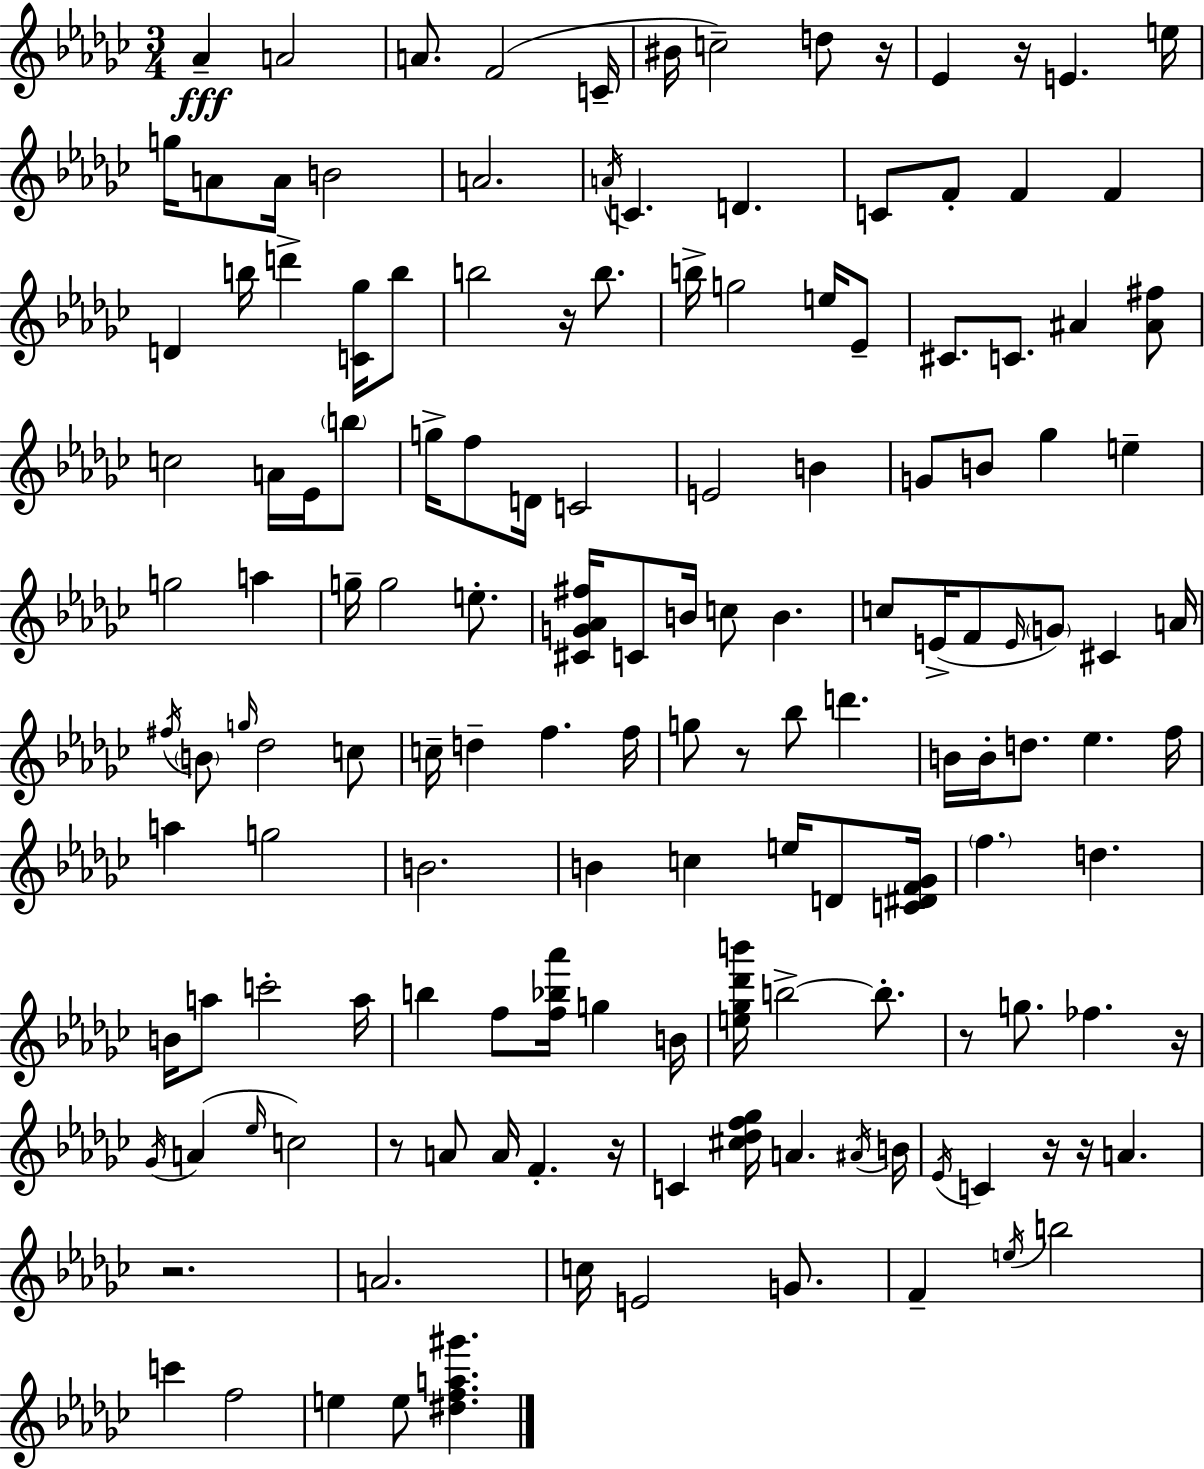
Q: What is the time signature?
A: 3/4